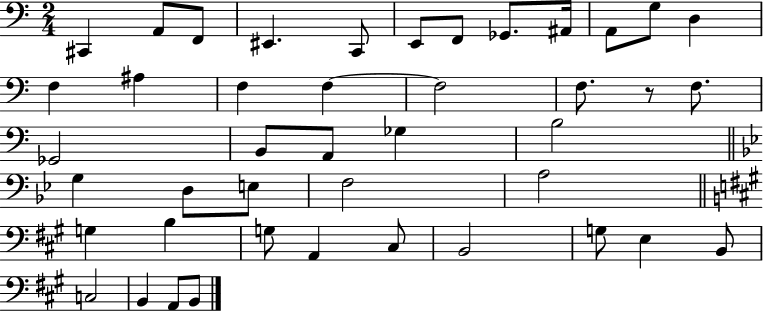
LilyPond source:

{
  \clef bass
  \numericTimeSignature
  \time 2/4
  \key c \major
  cis,4 a,8 f,8 | eis,4. c,8 | e,8 f,8 ges,8. ais,16 | a,8 g8 d4 | \break f4 ais4 | f4 f4~ | f2 | f8. r8 f8. | \break ges,2 | b,8 a,8 ges4 | b2 | \bar "||" \break \key g \minor g4 d8 e8 | f2 | a2 | \bar "||" \break \key a \major g4 b4 | g8 a,4 cis8 | b,2 | g8 e4 b,8 | \break c2 | b,4 a,8 b,8 | \bar "|."
}